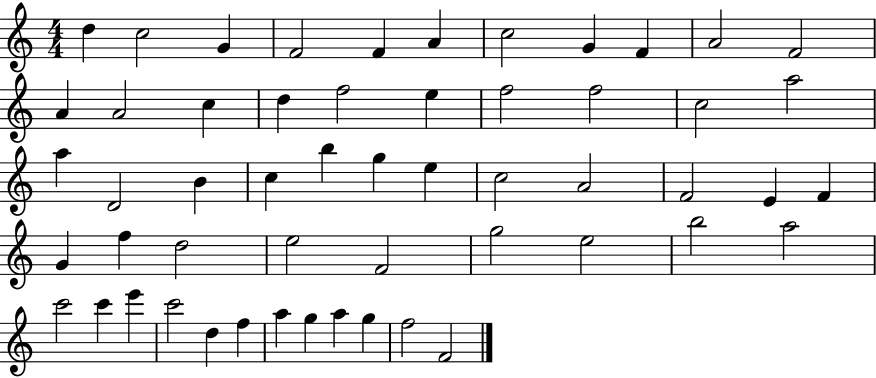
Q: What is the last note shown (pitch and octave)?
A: F4